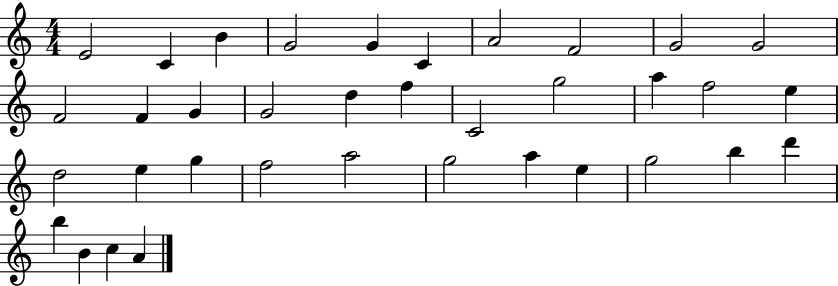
{
  \clef treble
  \numericTimeSignature
  \time 4/4
  \key c \major
  e'2 c'4 b'4 | g'2 g'4 c'4 | a'2 f'2 | g'2 g'2 | \break f'2 f'4 g'4 | g'2 d''4 f''4 | c'2 g''2 | a''4 f''2 e''4 | \break d''2 e''4 g''4 | f''2 a''2 | g''2 a''4 e''4 | g''2 b''4 d'''4 | \break b''4 b'4 c''4 a'4 | \bar "|."
}